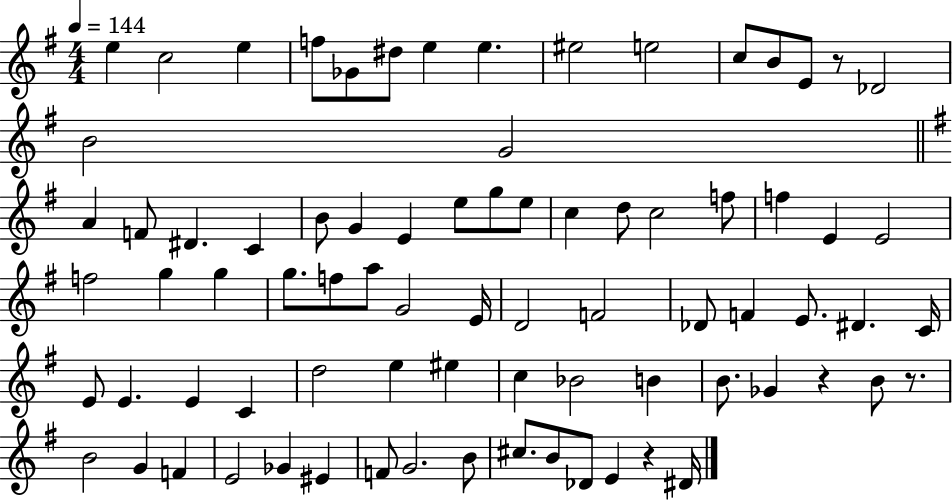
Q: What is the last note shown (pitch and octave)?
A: D#4